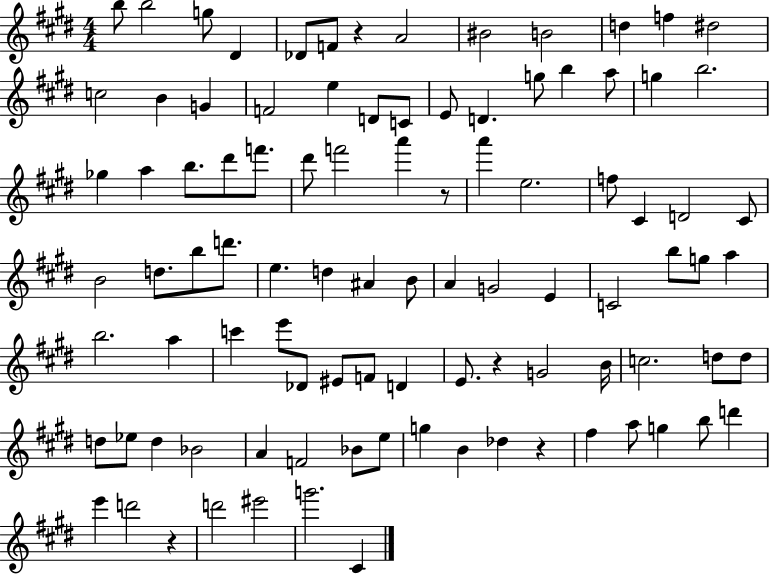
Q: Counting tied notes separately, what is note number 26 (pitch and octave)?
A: B5